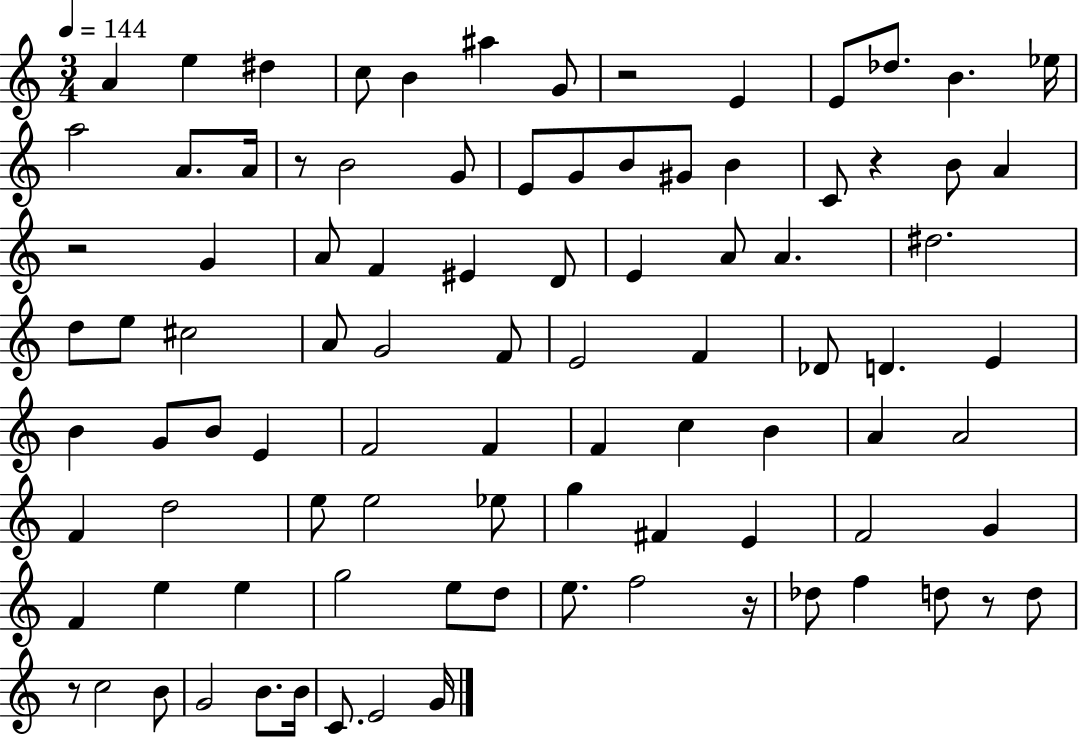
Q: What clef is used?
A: treble